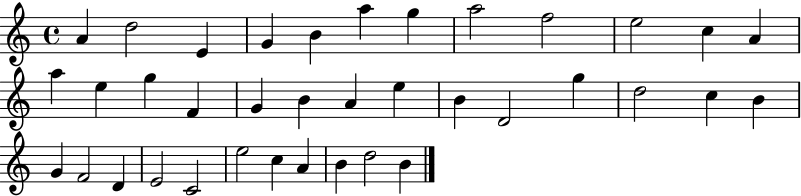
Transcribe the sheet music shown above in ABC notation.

X:1
T:
M:C
L:1/8
K:C
A2 d4 E2 | G2 B2 a2 g2 | a4 f4 | e4 c2 A2 |
a2 e2 g2 F2 | G2 B2 A2 e2 | B2 D4 g2 | d4 c2 B2 |
G2 F4 D2 | E4 C4 | e4 c2 A2 | B2 d4 B2 |]